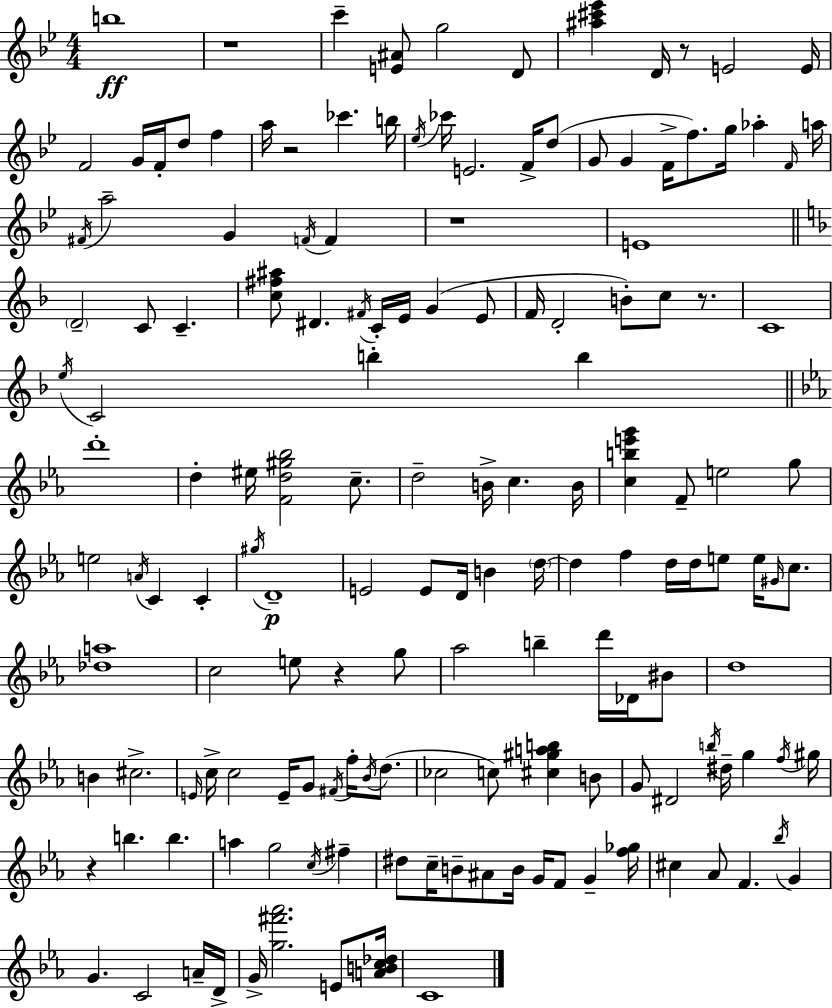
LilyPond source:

{
  \clef treble
  \numericTimeSignature
  \time 4/4
  \key g \minor
  b''1\ff | r1 | c'''4-- <e' ais'>8 g''2 d'8 | <ais'' cis''' ees'''>4 d'16 r8 e'2 e'16 | \break f'2 g'16 f'16-. d''8 f''4 | a''16 r2 ces'''4. b''16 | \acciaccatura { ees''16 } ces'''16 e'2. f'16-> d''8( | g'8 g'4 f'16-> f''8.) g''16 aes''4-. \grace { f'16 } a''16 | \break \acciaccatura { fis'16 } a''2-- g'4 \acciaccatura { f'16 } f'4 | r1 | e'1 | \bar "||" \break \key f \major \parenthesize d'2-- c'8 c'4.-- | <c'' fis'' ais''>8 dis'4. \acciaccatura { fis'16 } c'16-. e'16 g'4( e'8 | f'16 d'2-. b'8-.) c''8 r8. | c'1 | \break \acciaccatura { e''16 } c'2 b''4-. b''4 | \bar "||" \break \key c \minor d'''1-. | d''4-. eis''16 <f' d'' gis'' bes''>2 c''8.-- | d''2-- b'16-> c''4. b'16 | <c'' b'' e''' g'''>4 f'8-- e''2 g''8 | \break e''2 \acciaccatura { a'16 } c'4 c'4-. | \acciaccatura { gis''16 }\p d'1-- | e'2 e'8 d'16 b'4 \parenthesize d''16~ | d''4 f''4 d''16 d''16 e''8 e''16 \grace { gis'16 } c''8. | \break <des'' a''>1 | c''2 e''8 r4 g''8 | aes''2 b''4-- d'''16 des'16 bis'8 | d''1 | \break b'4 cis''2.-> | \grace { e'16 } c''16-> c''2 e'16-- g'8 \acciaccatura { fis'16 } f''16-. \acciaccatura { bes'16 } d''8.( | ces''2 c''8) <cis'' gis'' a'' b''>4 b'8 | g'8 dis'2 \acciaccatura { b''16 } dis''16-- g''4 \acciaccatura { f''16 } gis''16 | \break r4 b''4. b''4. | a''4 g''2 \acciaccatura { c''16 } fis''4-- | dis''8 c''16-- b'8-- ais'8 b'16 g'16 f'8 g'4-- <f'' ges''>16 | cis''4 aes'8 f'4. \acciaccatura { bes''16 } g'4 | \break g'4. c'2 a'16-- d'16-> | g'16-> <g'' fis''' aes'''>2. e'8 <a' b' c'' des''>16 | c'1 | \bar "|."
}